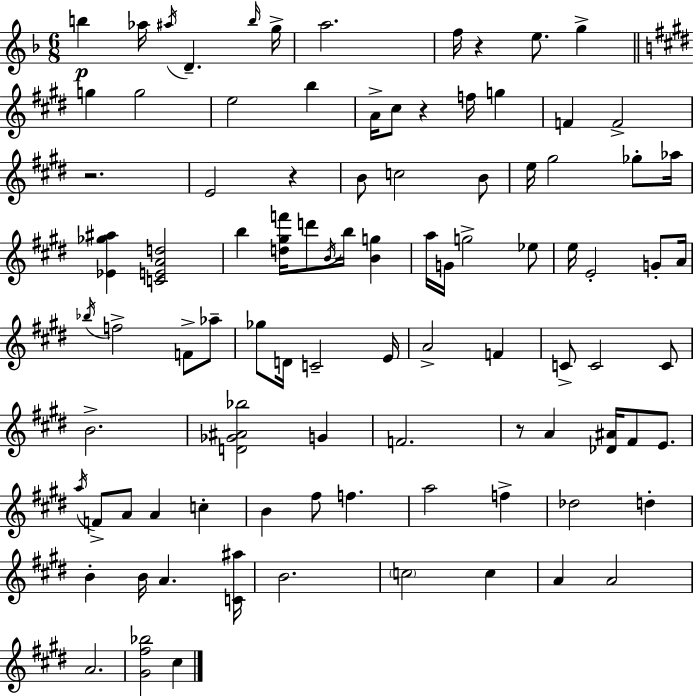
B5/q Ab5/s {A#5/s} D4/q. {B5/s} G5/s A5/h. F5/s R/q E5/e. G5/q G5/q G5/h E5/h B5/q A4/s C#5/e R/q F5/s G5/q F4/q F4/h R/h. E4/h R/q B4/e C5/h B4/e E5/s G#5/h Gb5/e Ab5/s [Eb4,Gb5,A#5]/q [C4,E4,A4,D5]/h B5/q [D5,G#5,F6]/s D6/e {B4/s} B5/s [B4,G5]/q A5/s G4/s G5/h Eb5/e E5/s E4/h G4/e A4/s {Bb5/s} F5/h F4/e Ab5/e Gb5/e D4/s C4/h E4/s A4/h F4/q C4/e C4/h C4/e B4/h. [D4,Gb4,A#4,Bb5]/h G4/q F4/h. R/e A4/q [Db4,A#4]/s F#4/e E4/e. {A5/s} F4/e A4/e A4/q C5/q B4/q F#5/e F5/q. A5/h F5/q Db5/h D5/q B4/q B4/s A4/q. [C4,A#5]/s B4/h. C5/h C5/q A4/q A4/h A4/h. [G#4,F#5,Bb5]/h C#5/q